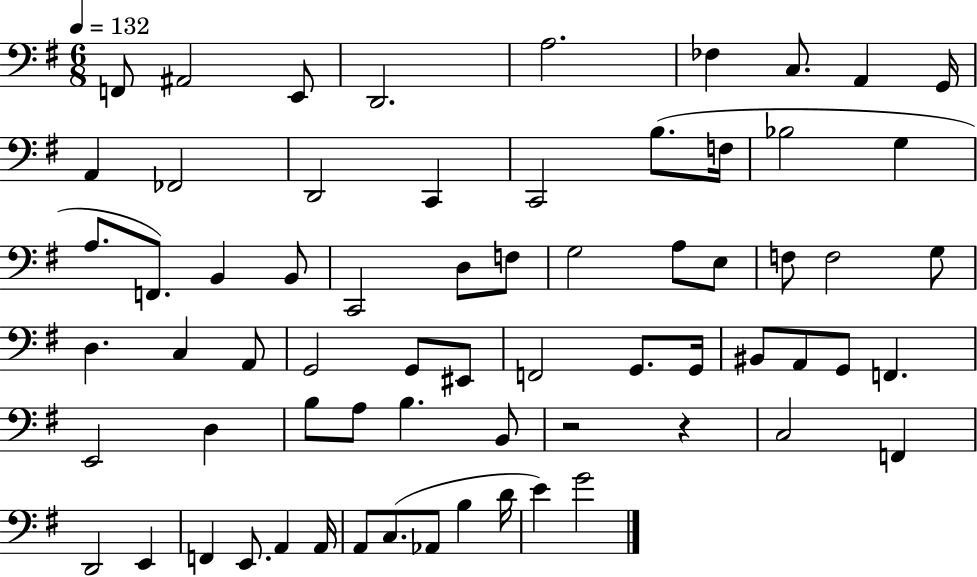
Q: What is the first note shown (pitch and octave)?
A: F2